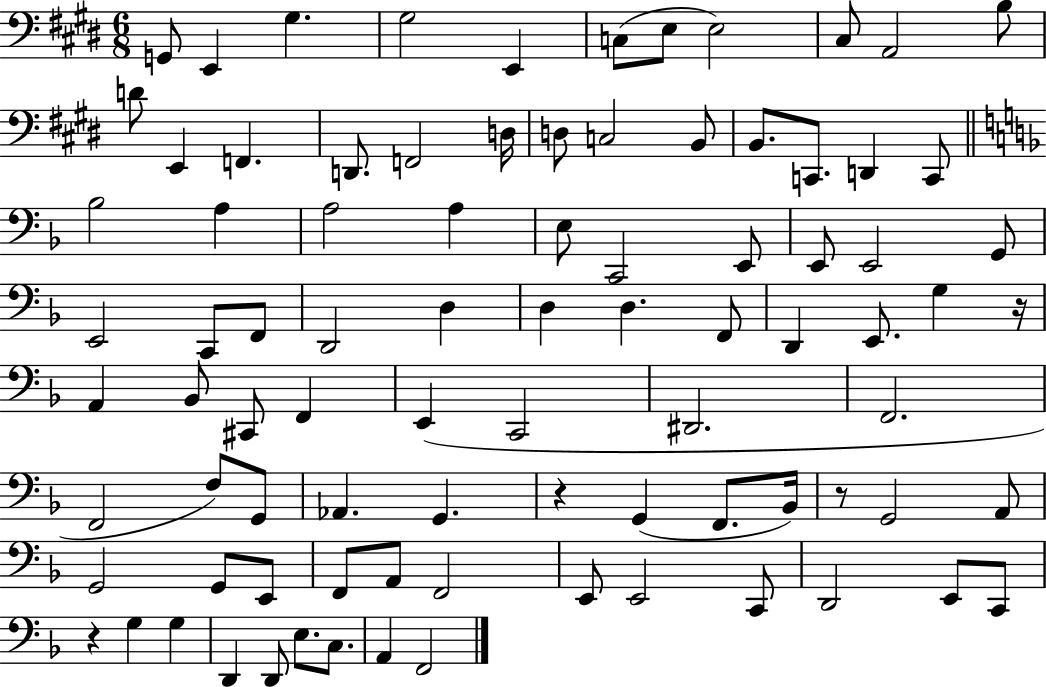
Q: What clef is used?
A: bass